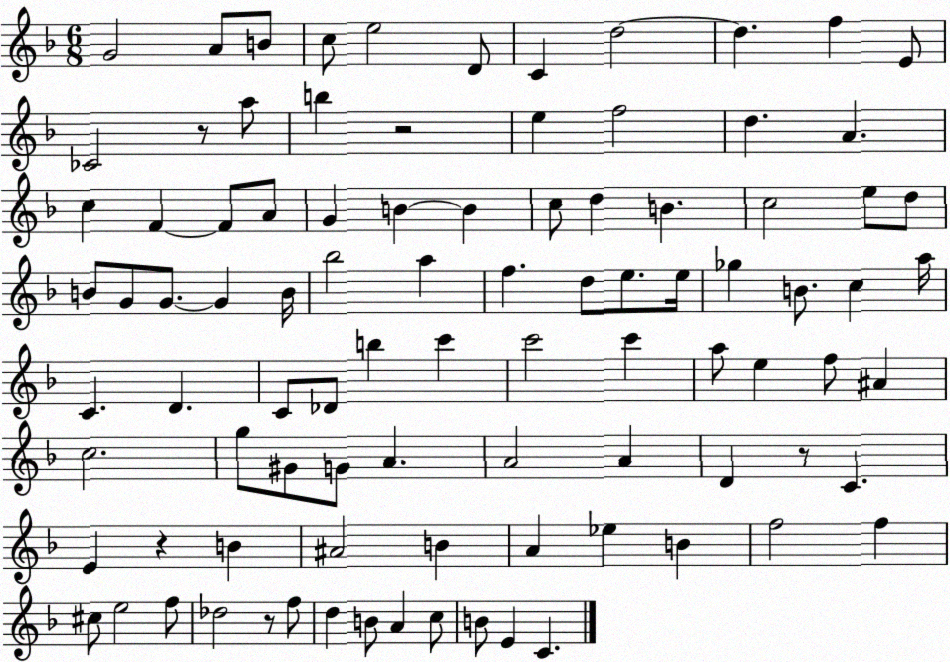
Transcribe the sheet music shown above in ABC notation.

X:1
T:
M:6/8
L:1/8
K:F
G4 A =B | c e4 D | C2 d4- | d3 f2 E |
_C4 z a | =b2 z4 | e2 f4 | d3 A3 |
c2 F2- F A | G2 =B2- =B2 | c d2 =B3 | c4 e d |
=B G G3/2- G2 =B/2 | b4 a2 | f3 d e3/2 e/2 | _g2 =B3/2 c2 a/2 |
C3 D3 | C _D =b2 c'2 | c'4 c'2 | a e2 f ^A2 |
c6 | g ^G =G A3 | A4 A2 | D2 z C3 |
E2 z2 =B2 | ^A4 =B2 | A2 _e2 =B2 | f4 f2 |
^c e4 f | _d4 z f | d2 =B A2 c | =B E2 C3 |]